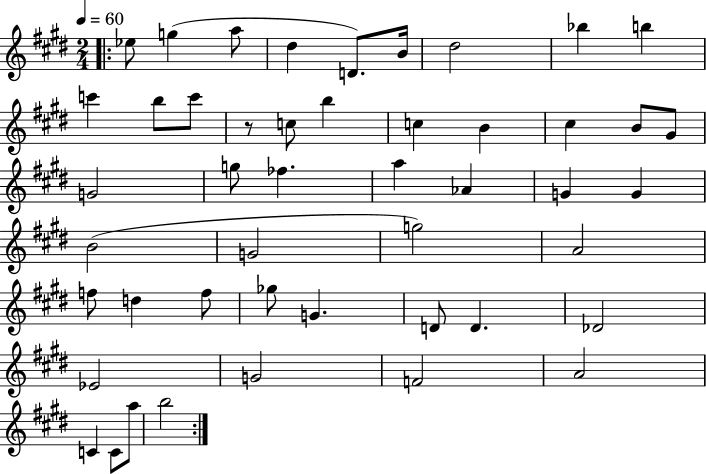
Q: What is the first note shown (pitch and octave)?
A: Eb5